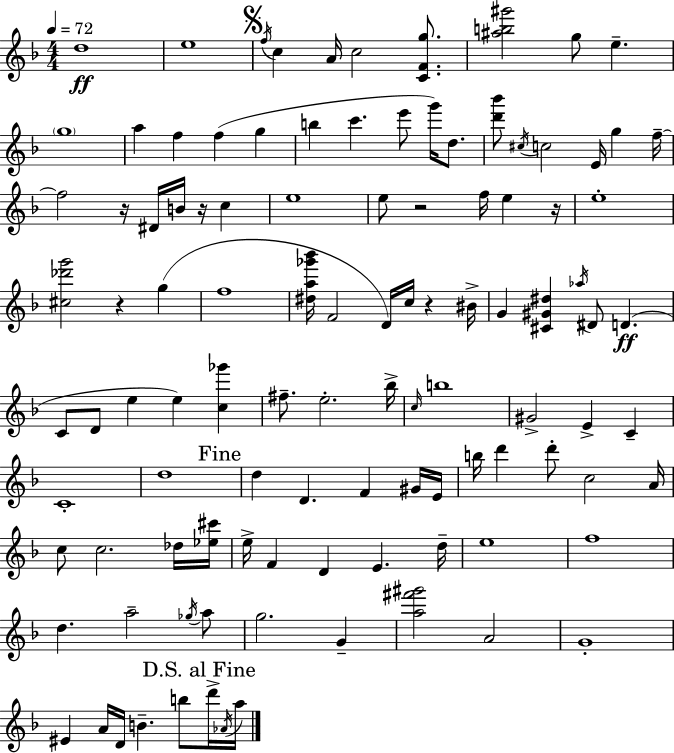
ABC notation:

X:1
T:
M:4/4
L:1/8
Q:1/4=72
K:F
!ff!d8 | e8 !segno!| {/f/2} c2 A/2 c4 [CFg]3/2 | [^a=b^g']4 =g !tenuto!e3 |
g8 | a2 f2 (f2 g2 | =b2 c'3 e' g'/2) d3/2 | [d'b'] {/^c/2} =c4 E/2 g2 !tenuto!f/2- |
f4 z/2 ^D/2 =B/2 z/2 c2 | e8 | e z4 f/2 e2 z/2 | .e8 |
[^c_d'g']4 z2 (g2 | f8 | [^da_g'b']/2 F4 =D/2) c/2 z2 !accent!^B/2 | G2 [^C^G^d]2 {/_a/2} ^D (!ff!=D3 |
C D e2 e2) [c_g']2 | !tenuto!^f3/2 .e6 !accent!b/2 | {c/2} =b8 | !accent!^G4 !accent!E2 !tenuto!C2 |
.C8 | d8 "^Fine"| d2 D3 F2 ^G/2 E/2 | =b/2 d'2 .d' c4 A/2 |
c c6 _d/2 [_e^c']/2 | !accent!e/2 F2 D2 E3 !tenuto!d/2 | e8 | f8 |
d3 !tenuto!a4 {/_g/2} a | g6 !tenuto!G2 | [a^f'^g']4 A4 | .G8 |
^E2 A/2 D/2 !tenuto!=B3 =b !accent!d'/2 {/_A/2} =a/2 "^D.S. al Fine"|]